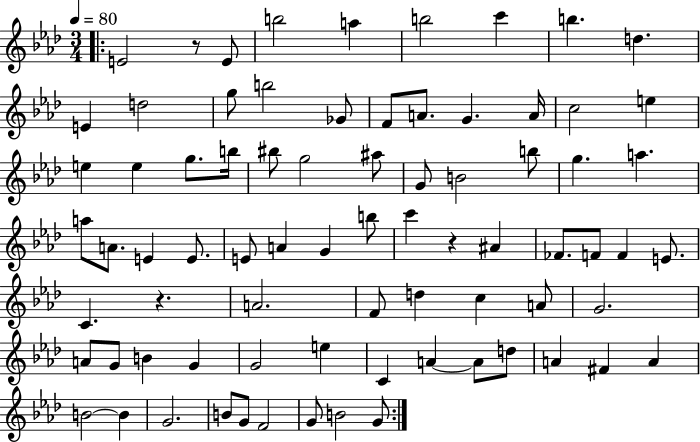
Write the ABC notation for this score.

X:1
T:
M:3/4
L:1/8
Q:1/4=80
K:Ab
|: =E4 z =E | =b4 =a2 | =b4 c'2 | =b3 =d3 |
=E2 =d4 | g =b4 _G | F =A3/2 G3 =A/2 | c4 =e2 |
=e2 =e2 g3/2 =b/2 | ^b g4 ^a | G =B4 =b | g3 =a3 |
=a =A3/2 =E2 =E3/2 | =E =A2 G2 =b | c'2 z2 ^A2 | _F3/2 =F =F2 =E3/2 |
C3 z3 | =A6 | F =d2 c2 =A | G6 |
=A G =B2 G2 | G4 =e2 | C2 =A2- =A =d | =A2 ^F2 =A2 |
=B4- =B2 | G6 | =B G F4 | G =B4 G :|